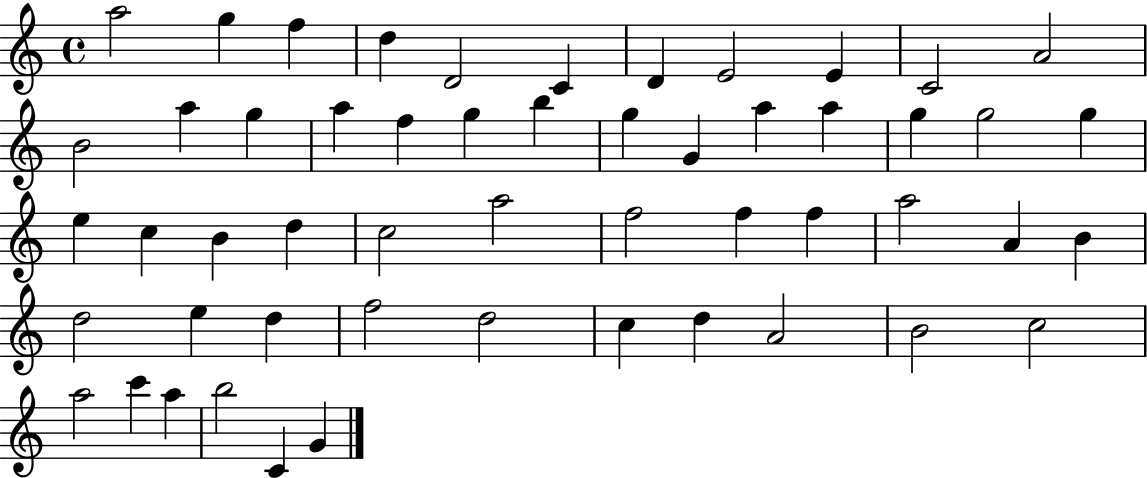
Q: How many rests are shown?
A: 0